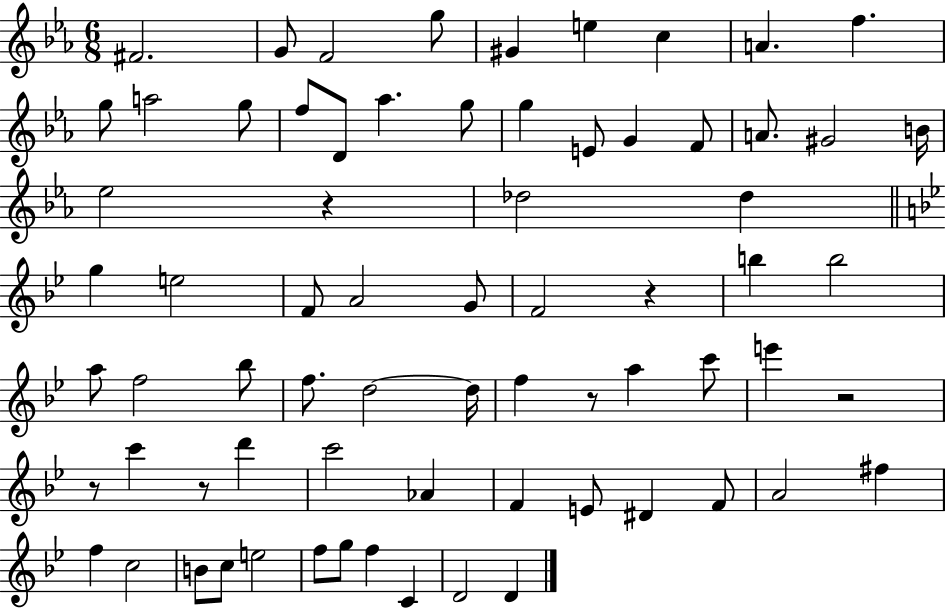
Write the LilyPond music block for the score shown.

{
  \clef treble
  \numericTimeSignature
  \time 6/8
  \key ees \major
  fis'2. | g'8 f'2 g''8 | gis'4 e''4 c''4 | a'4. f''4. | \break g''8 a''2 g''8 | f''8 d'8 aes''4. g''8 | g''4 e'8 g'4 f'8 | a'8. gis'2 b'16 | \break ees''2 r4 | des''2 des''4 | \bar "||" \break \key bes \major g''4 e''2 | f'8 a'2 g'8 | f'2 r4 | b''4 b''2 | \break a''8 f''2 bes''8 | f''8. d''2~ d''16 | f''4 r8 a''4 c'''8 | e'''4 r2 | \break r8 c'''4 r8 d'''4 | c'''2 aes'4 | f'4 e'8 dis'4 f'8 | a'2 fis''4 | \break f''4 c''2 | b'8 c''8 e''2 | f''8 g''8 f''4 c'4 | d'2 d'4 | \break \bar "|."
}